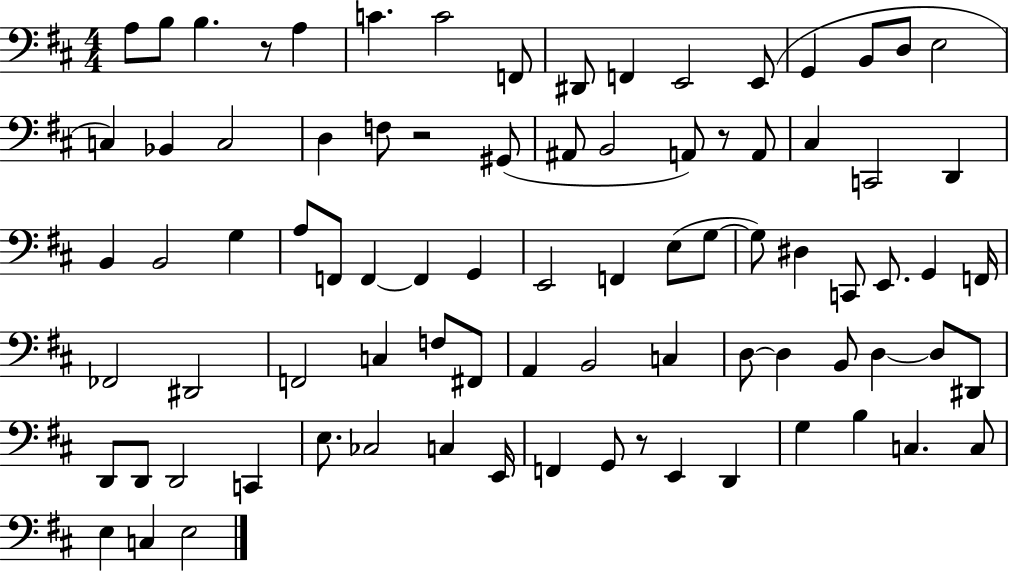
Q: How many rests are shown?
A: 4